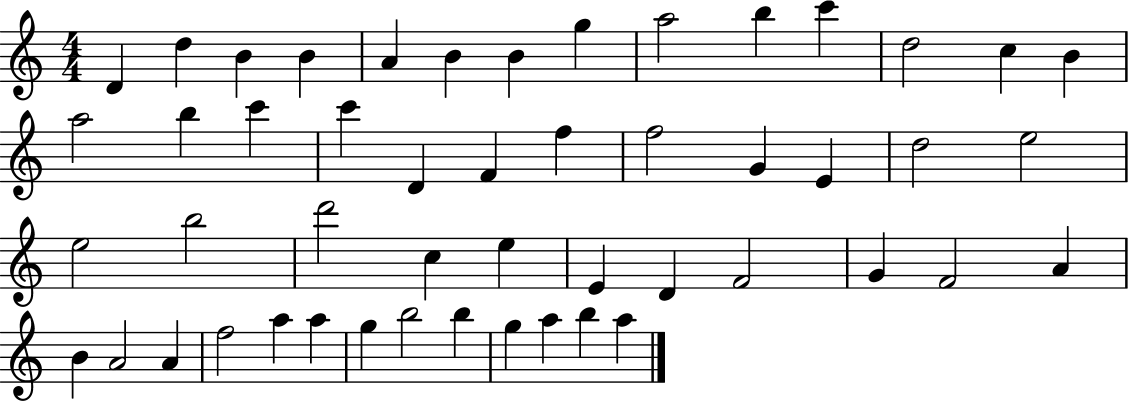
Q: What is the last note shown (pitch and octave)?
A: A5